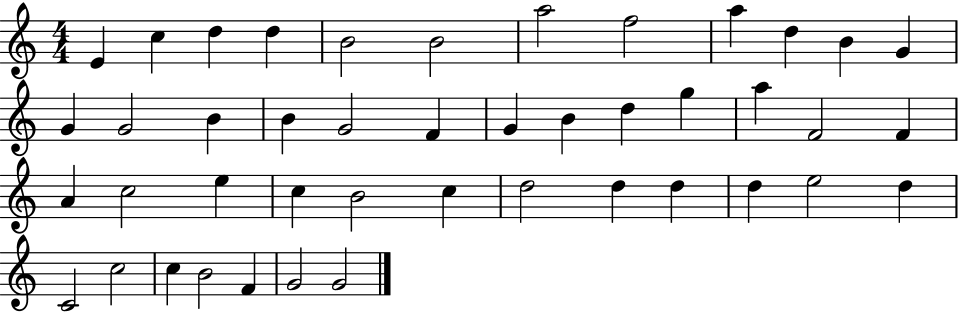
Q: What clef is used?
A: treble